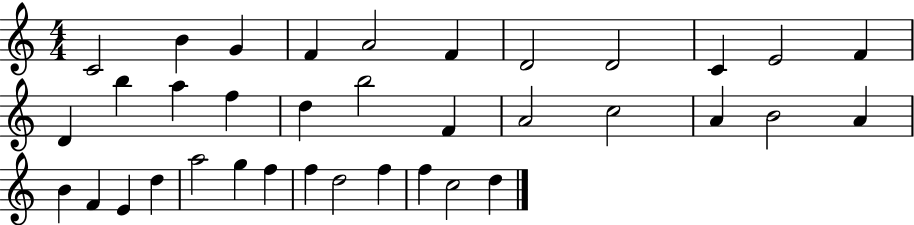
X:1
T:
M:4/4
L:1/8
K:C
C4 B2 G2 | F2 A4 F2 | D4 D4 | C2 E4 F2 |
D2 b2 a2 f2 | d2 b4 F2 | A4 c4 | A2 B4 A2 |
B2 F2 E2 d2 | a4 g2 f2 | f2 d4 f2 | f2 c4 d2 |]